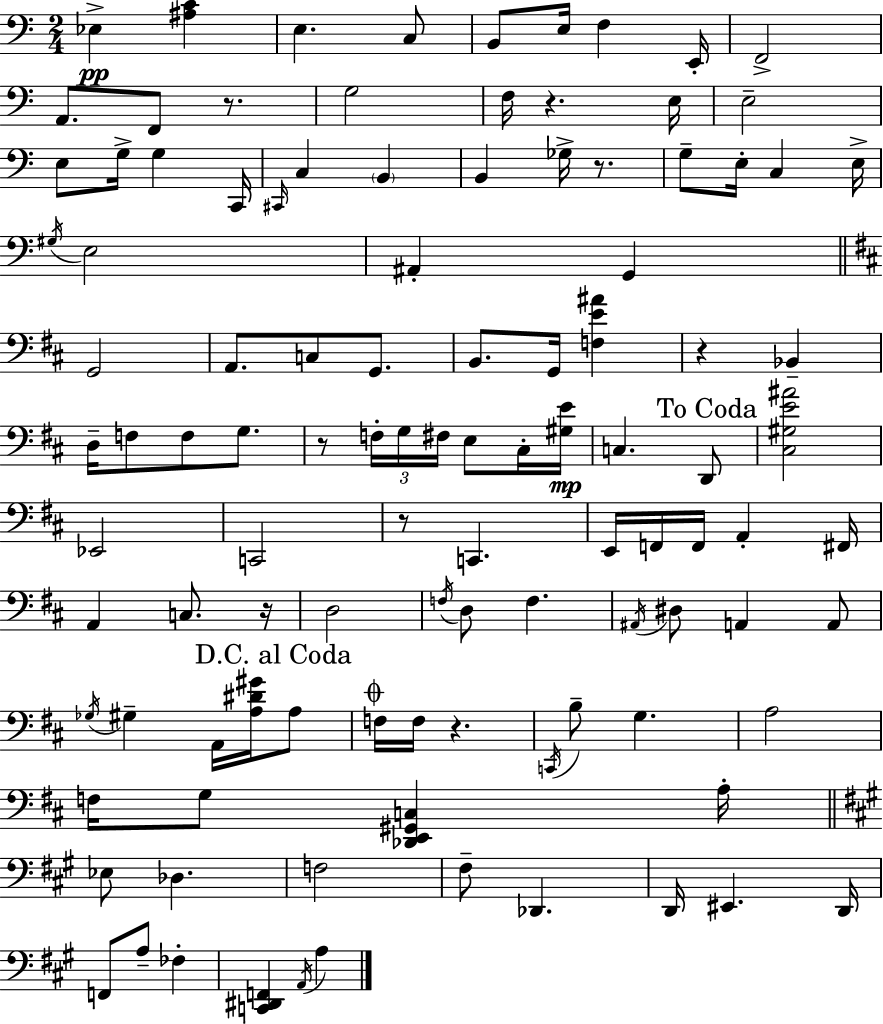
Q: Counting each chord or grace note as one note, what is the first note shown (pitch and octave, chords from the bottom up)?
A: Eb3